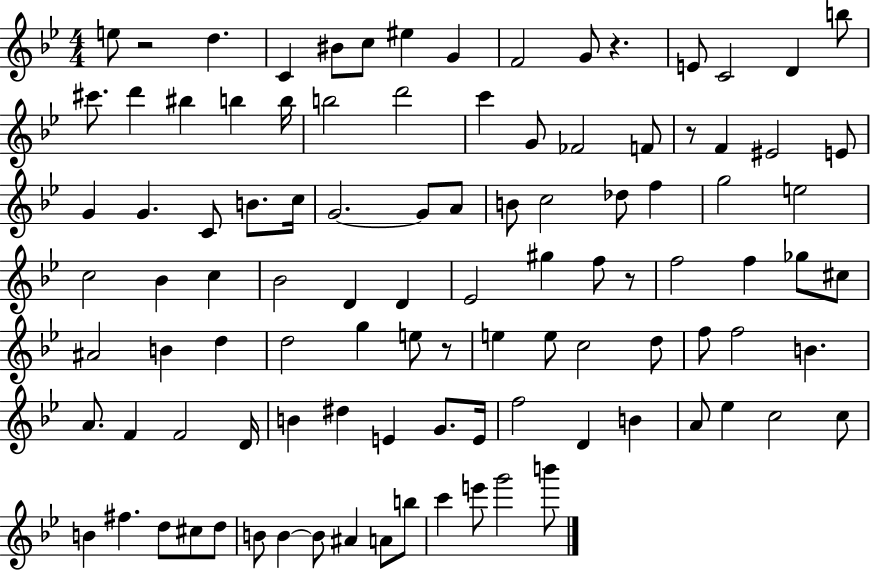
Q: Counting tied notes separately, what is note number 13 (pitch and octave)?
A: B5